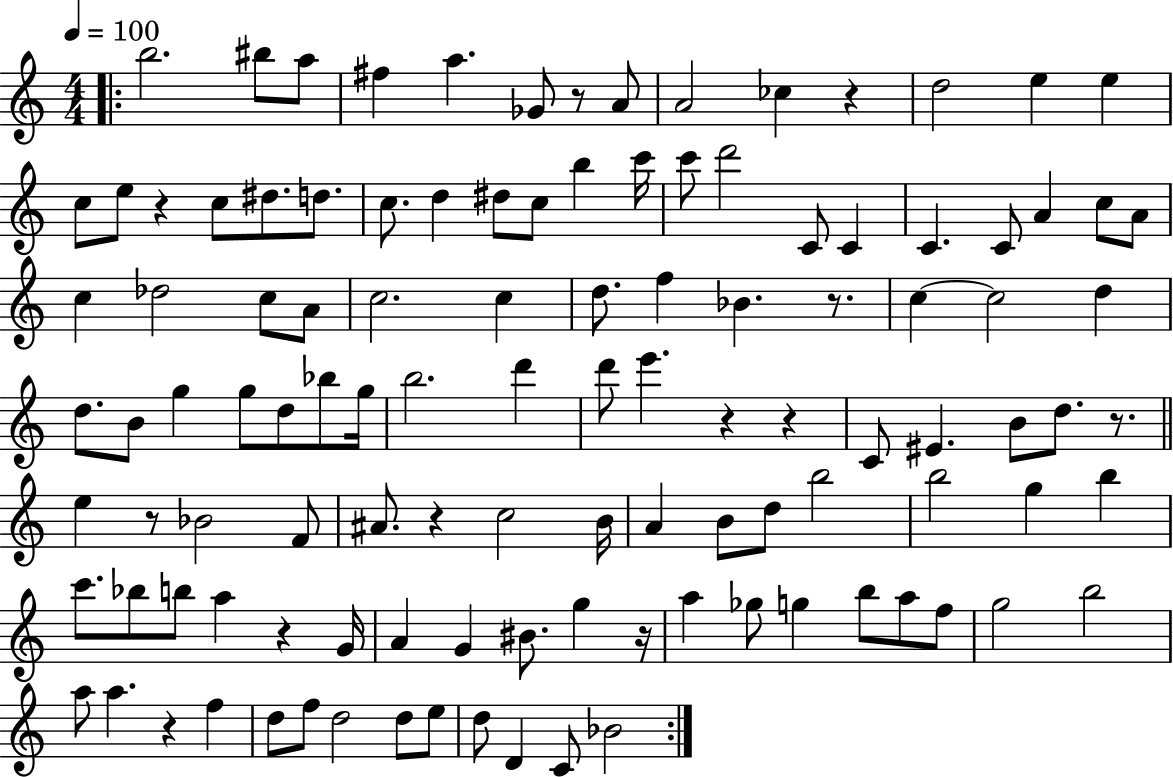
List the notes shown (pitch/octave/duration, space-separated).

B5/h. B#5/e A5/e F#5/q A5/q. Gb4/e R/e A4/e A4/h Cb5/q R/q D5/h E5/q E5/q C5/e E5/e R/q C5/e D#5/e. D5/e. C5/e. D5/q D#5/e C5/e B5/q C6/s C6/e D6/h C4/e C4/q C4/q. C4/e A4/q C5/e A4/e C5/q Db5/h C5/e A4/e C5/h. C5/q D5/e. F5/q Bb4/q. R/e. C5/q C5/h D5/q D5/e. B4/e G5/q G5/e D5/e Bb5/e G5/s B5/h. D6/q D6/e E6/q. R/q R/q C4/e E#4/q. B4/e D5/e. R/e. E5/q R/e Bb4/h F4/e A#4/e. R/q C5/h B4/s A4/q B4/e D5/e B5/h B5/h G5/q B5/q C6/e. Bb5/e B5/e A5/q R/q G4/s A4/q G4/q B#4/e. G5/q R/s A5/q Gb5/e G5/q B5/e A5/e F5/e G5/h B5/h A5/e A5/q. R/q F5/q D5/e F5/e D5/h D5/e E5/e D5/e D4/q C4/e Bb4/h